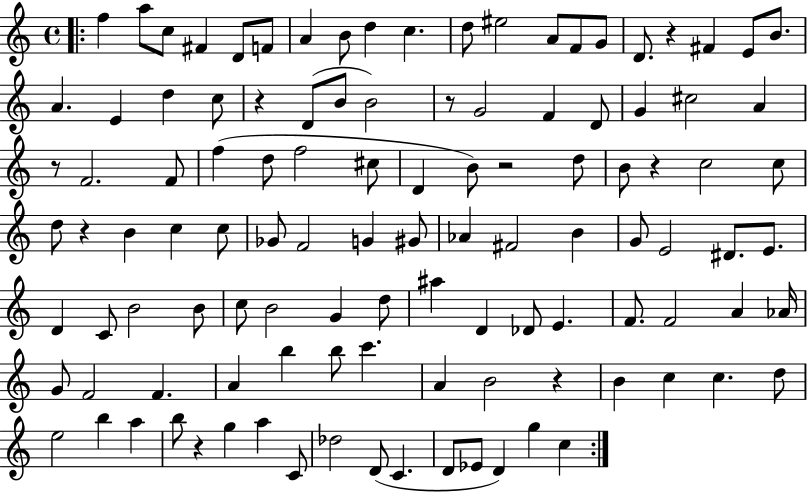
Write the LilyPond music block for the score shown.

{
  \clef treble
  \time 4/4
  \defaultTimeSignature
  \key c \major
  \repeat volta 2 { \bar ".|:" f''4 a''8 c''8 fis'4 d'8 f'8 | a'4 b'8 d''4 c''4. | d''8 eis''2 a'8 f'8 g'8 | d'8. r4 fis'4 e'8 b'8. | \break a'4. e'4 d''4 c''8 | r4 d'8( b'8 b'2) | r8 g'2 f'4 d'8 | g'4 cis''2 a'4 | \break r8 f'2. f'8 | f''4( d''8 f''2 cis''8 | d'4 b'8) r2 d''8 | b'8 r4 c''2 c''8 | \break d''8 r4 b'4 c''4 c''8 | ges'8 f'2 g'4 gis'8 | aes'4 fis'2 b'4 | g'8 e'2 dis'8. e'8. | \break d'4 c'8 b'2 b'8 | c''8 b'2 g'4 d''8 | ais''4 d'4 des'8 e'4. | f'8. f'2 a'4 aes'16 | \break g'8 f'2 f'4. | a'4 b''4 b''8 c'''4. | a'4 b'2 r4 | b'4 c''4 c''4. d''8 | \break e''2 b''4 a''4 | b''8 r4 g''4 a''4 c'8 | des''2 d'8( c'4. | d'8 ees'8 d'4) g''4 c''4 | \break }
}